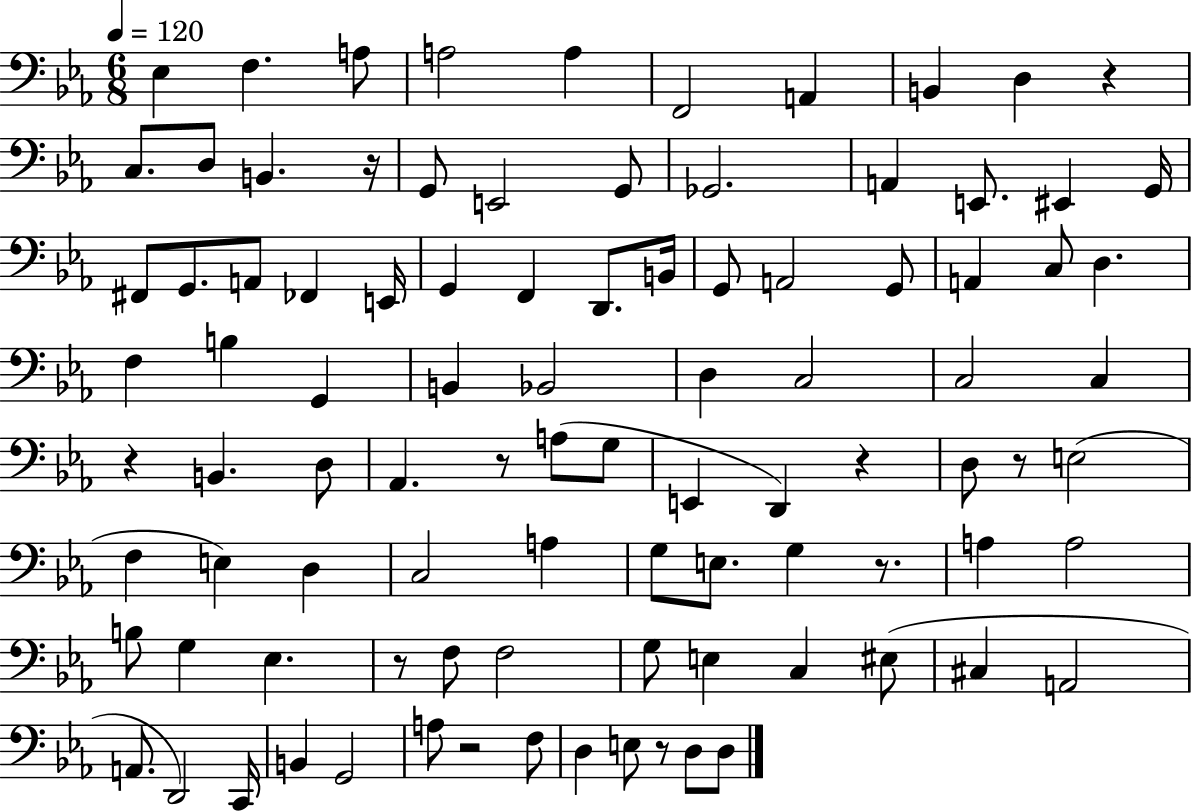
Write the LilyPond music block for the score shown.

{
  \clef bass
  \numericTimeSignature
  \time 6/8
  \key ees \major
  \tempo 4 = 120
  ees4 f4. a8 | a2 a4 | f,2 a,4 | b,4 d4 r4 | \break c8. d8 b,4. r16 | g,8 e,2 g,8 | ges,2. | a,4 e,8. eis,4 g,16 | \break fis,8 g,8. a,8 fes,4 e,16 | g,4 f,4 d,8. b,16 | g,8 a,2 g,8 | a,4 c8 d4. | \break f4 b4 g,4 | b,4 bes,2 | d4 c2 | c2 c4 | \break r4 b,4. d8 | aes,4. r8 a8( g8 | e,4 d,4) r4 | d8 r8 e2( | \break f4 e4) d4 | c2 a4 | g8 e8. g4 r8. | a4 a2 | \break b8 g4 ees4. | r8 f8 f2 | g8 e4 c4 eis8( | cis4 a,2 | \break a,8. d,2) c,16 | b,4 g,2 | a8 r2 f8 | d4 e8 r8 d8 d8 | \break \bar "|."
}